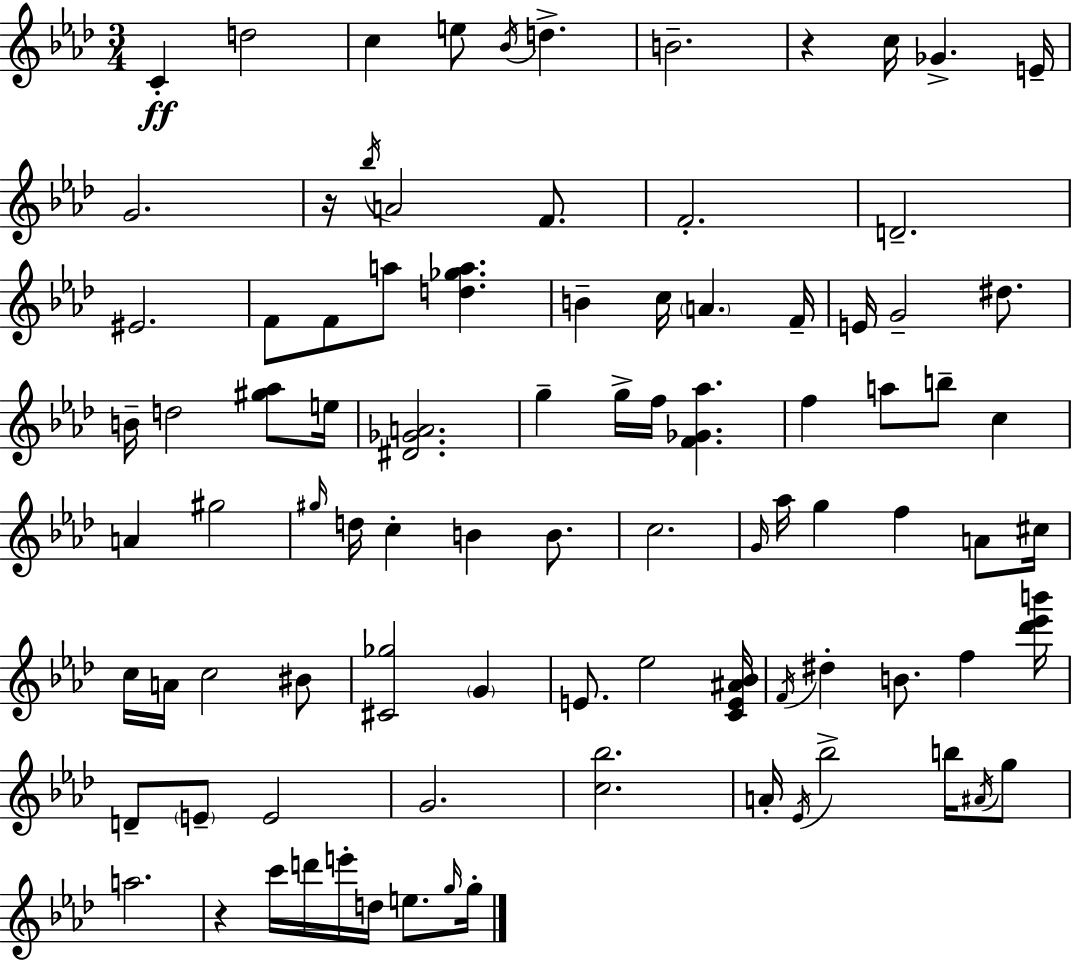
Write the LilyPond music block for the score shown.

{
  \clef treble
  \numericTimeSignature
  \time 3/4
  \key aes \major
  c'4-.\ff d''2 | c''4 e''8 \acciaccatura { bes'16 } d''4.-> | b'2.-- | r4 c''16 ges'4.-> e'16-- | \break g'2. | r16 \acciaccatura { bes''16 } a'2 f'8. | f'2.-. | d'2.-- | \break eis'2. | f'8 f'8 a''8 <d'' ges'' a''>4. | b'4-- c''16 \parenthesize a'4. f'16-- | e'16 g'2-- dis''8. | \break b'16-- d''2 <gis'' aes''>8 e''16 | <dis' ges' a'>2. | g''4-- g''16-> f''16 <f' ges' aes''>4. | f''4 a''8 b''8-- c''4 | \break a'4 gis''2 | \grace { gis''16 } d''16 c''4-. b'4 b'8. | c''2. | \grace { g'16 } aes''16 g''4 f''4 a'8 cis''16 | \break c''16 a'16 c''2 bis'8 | <cis' ges''>2 \parenthesize g'4 | e'8. ees''2 <c' e' ais' bes'>16 | \acciaccatura { f'16 } dis''4-. b'8. f''4 <des''' ees''' b'''>16 | \break d'8-- \parenthesize e'8-- e'2 | g'2. | <c'' bes''>2. | a'16-. \acciaccatura { ees'16 } bes''2-> b''16 \acciaccatura { ais'16 } g''8 | \break a''2. | r4 c'''16 d'''16 e'''16-. d''16 e''8. \grace { g''16 } g''16-. | \bar "|."
}